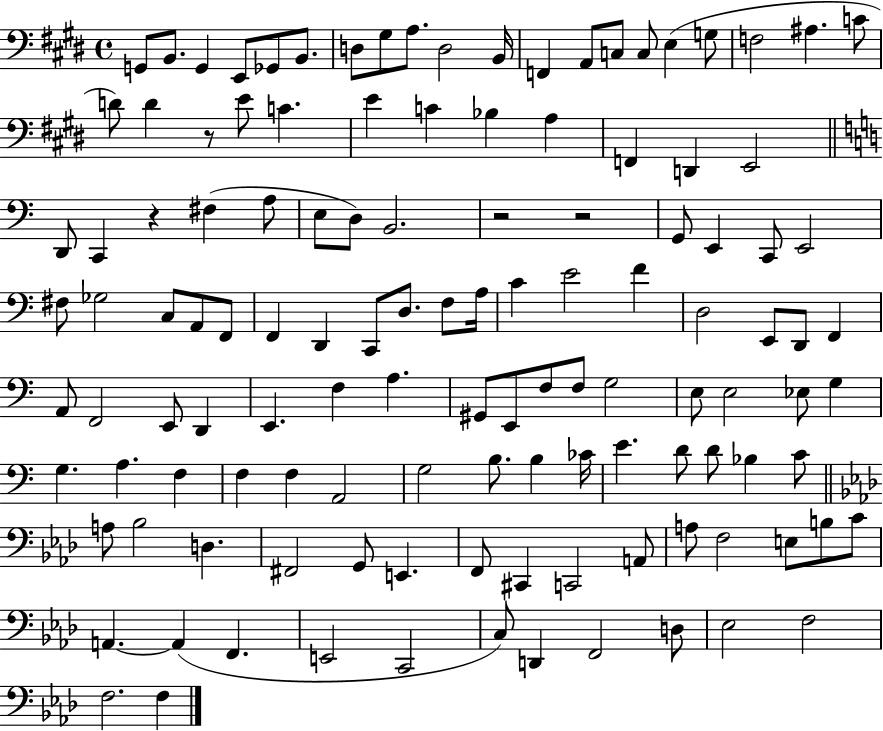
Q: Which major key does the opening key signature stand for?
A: E major